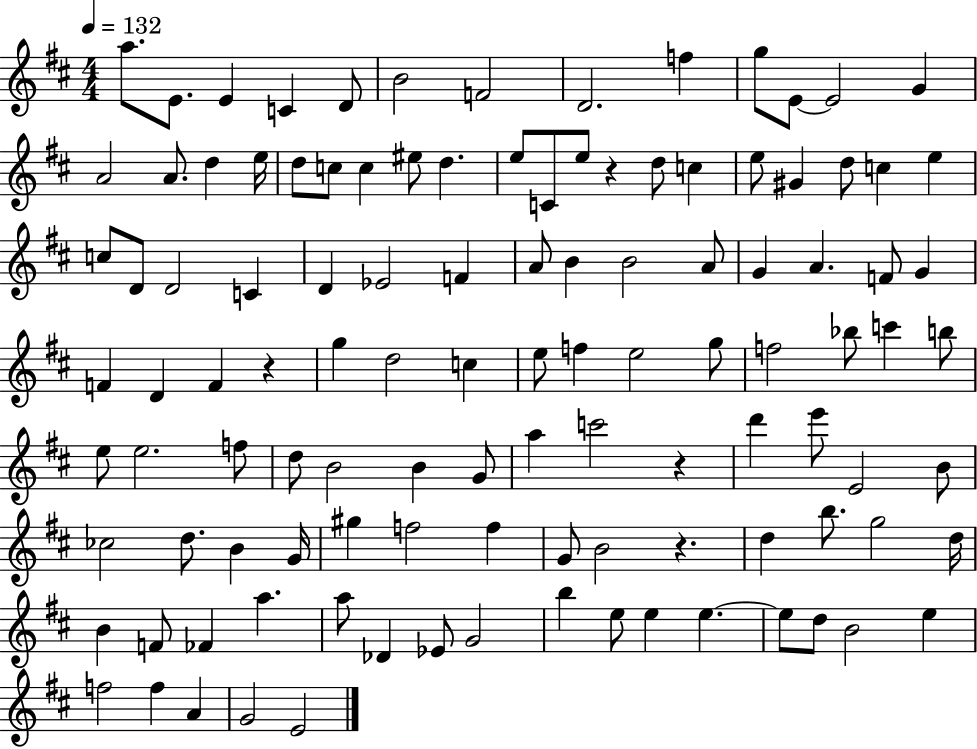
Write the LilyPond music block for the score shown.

{
  \clef treble
  \numericTimeSignature
  \time 4/4
  \key d \major
  \tempo 4 = 132
  a''8. e'8. e'4 c'4 d'8 | b'2 f'2 | d'2. f''4 | g''8 e'8~ e'2 g'4 | \break a'2 a'8. d''4 e''16 | d''8 c''8 c''4 eis''8 d''4. | e''8 c'8 e''8 r4 d''8 c''4 | e''8 gis'4 d''8 c''4 e''4 | \break c''8 d'8 d'2 c'4 | d'4 ees'2 f'4 | a'8 b'4 b'2 a'8 | g'4 a'4. f'8 g'4 | \break f'4 d'4 f'4 r4 | g''4 d''2 c''4 | e''8 f''4 e''2 g''8 | f''2 bes''8 c'''4 b''8 | \break e''8 e''2. f''8 | d''8 b'2 b'4 g'8 | a''4 c'''2 r4 | d'''4 e'''8 e'2 b'8 | \break ces''2 d''8. b'4 g'16 | gis''4 f''2 f''4 | g'8 b'2 r4. | d''4 b''8. g''2 d''16 | \break b'4 f'8 fes'4 a''4. | a''8 des'4 ees'8 g'2 | b''4 e''8 e''4 e''4.~ | e''8 d''8 b'2 e''4 | \break f''2 f''4 a'4 | g'2 e'2 | \bar "|."
}